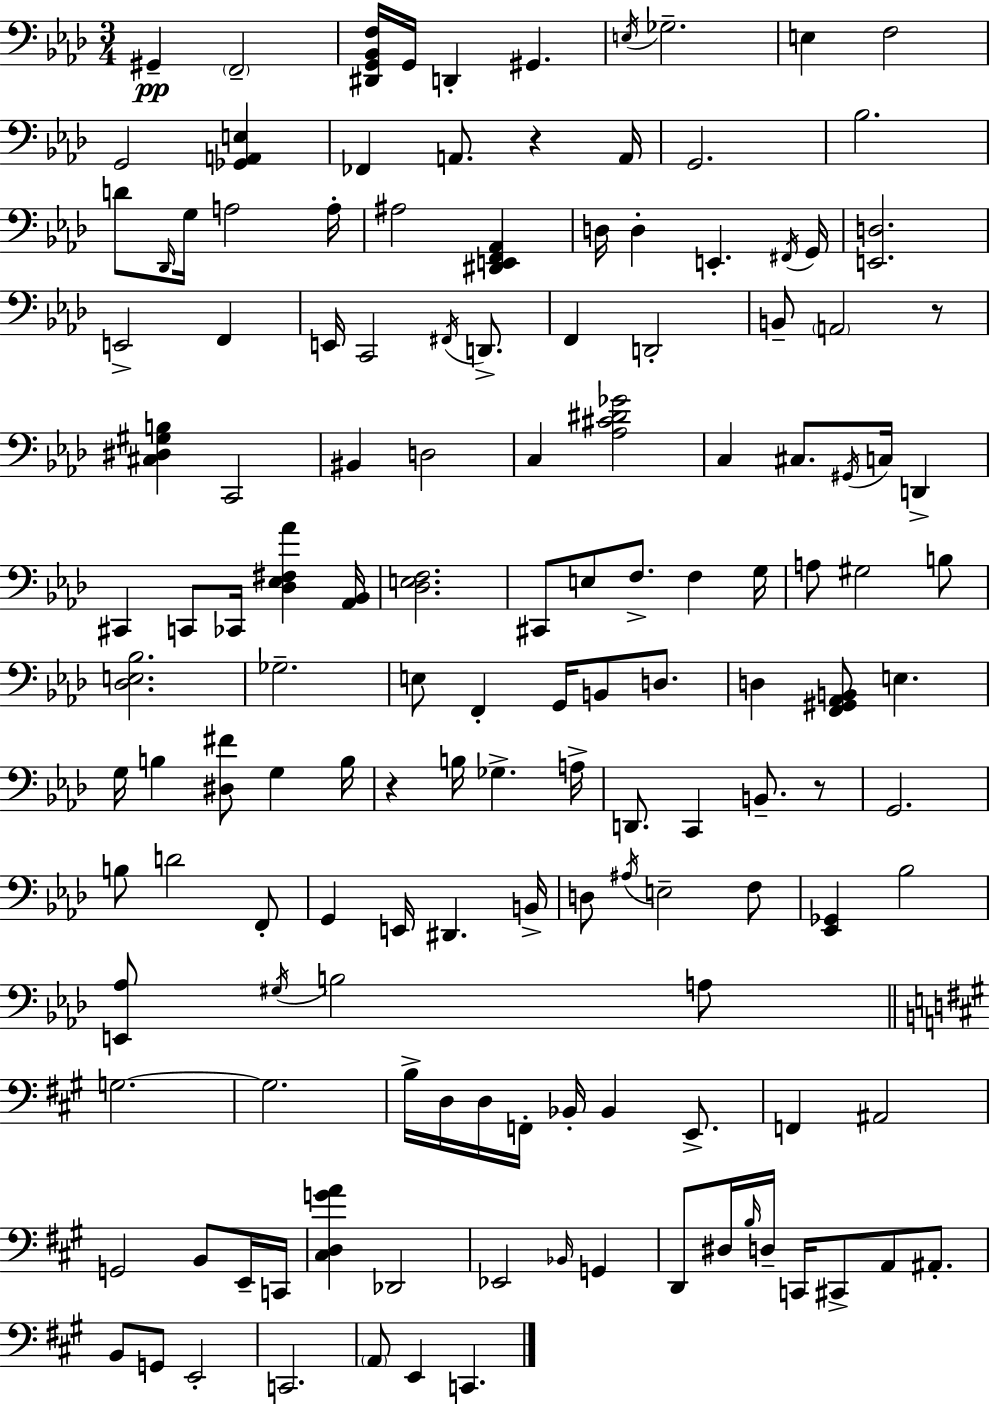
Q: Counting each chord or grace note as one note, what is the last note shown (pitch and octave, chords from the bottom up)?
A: C2